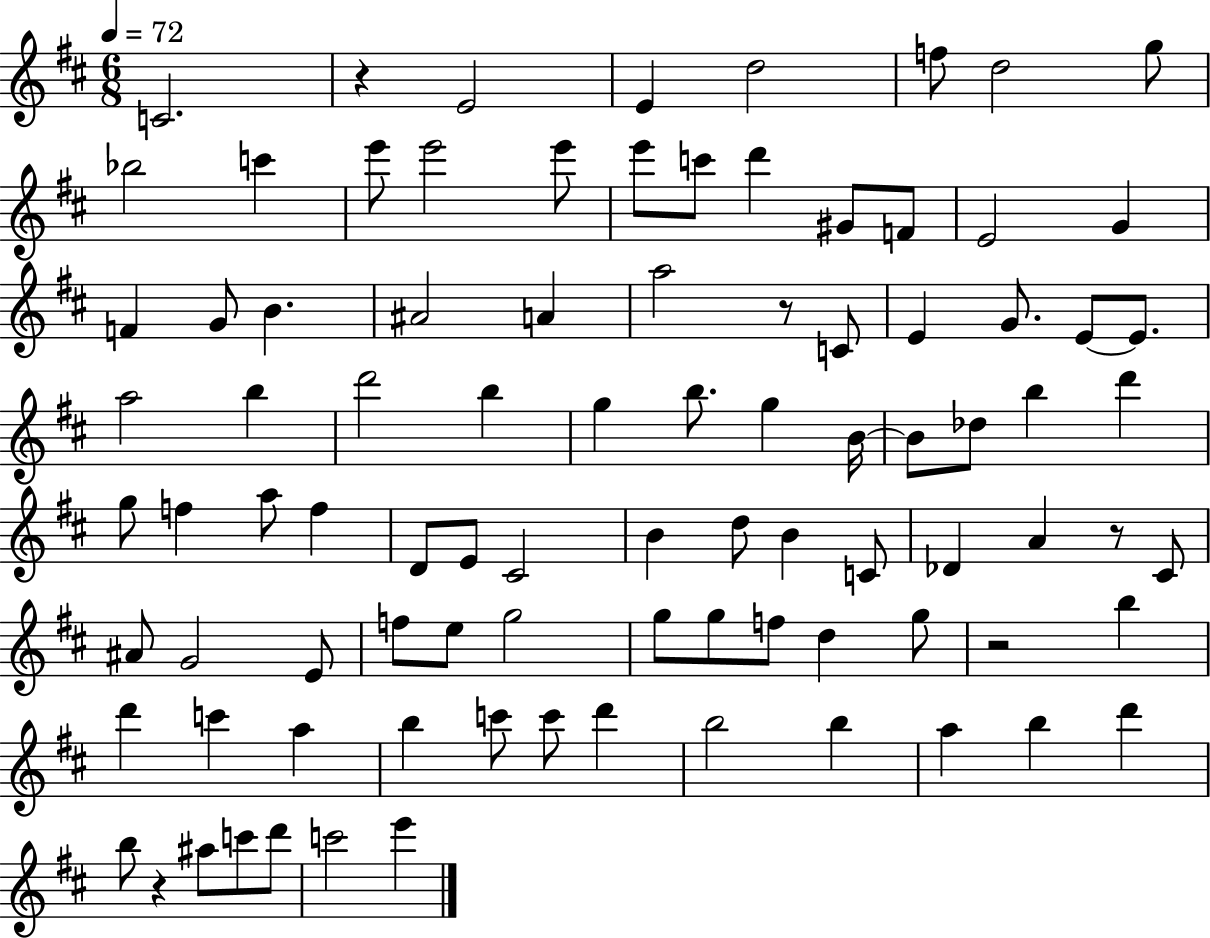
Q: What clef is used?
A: treble